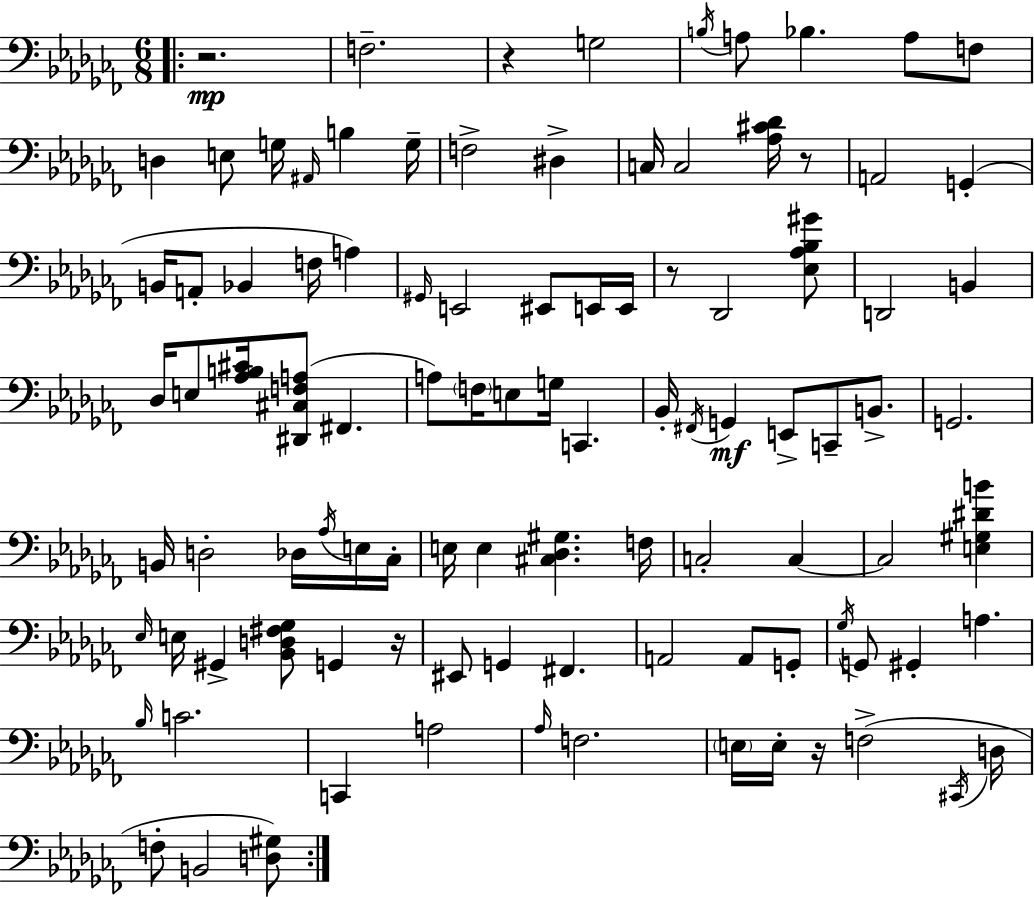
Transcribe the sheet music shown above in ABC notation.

X:1
T:
M:6/8
L:1/8
K:Abm clef=bass
|: !mp!z6 | !tenuto!=F,6 | z2 =G,4 | {/=B,/2} =A, _B,3 =A, =F, |
=D,2 =E, =G,/2 {^A,,/2} =B,2 !tenuto!=G,/2 | !accent!=F,4 !accent!^D,2 | =C,/2 =C,4 [A,^CD]/2 z | =A,,4 (.=G,,2 |
=B,,/2 .=A,, _B,,2 =F,/2 =A,2) | {^G,,/2} =E,,4 ^E,, =E,,/2 =E,,/2 | z D,,4 [E,A,B,^G] | =D,,4 =B,,2 |
D,/2 =E, [A,=B,^C]/2 ([^D,,^C,=F,=A,] ^F,,3 | =A,) =F,/2 =E, =G,/2 =C,,3 | .B,,/2 {/^F,,/2} !mf!=G,,2 !accent!=E,, !tenuto!=C,, !accent!=B,,3/2 | =G,,6 |
=B,,/2 .=D,4 _D,/2 {/A,/2} =E,/2 .C,/2 | =E,/2 =E,2 [^C,D,^G,]3 =F,/2 | .=C,4 =C,2- | =C,4 [=E,^G,^D=B]2 |
{E,/2} =E,/2 !accent!^G,,2 [B,,=D,^F,_G,] =G,,2 z/2 | ^E,, =G,,2 ^F,,3 | =A,,4 =A,, .=G,, | {/G,/2} =G,, .^G,,2 =A,3 |
{B,/2} =C6 | =C,,2 =A,4 | {A,/2} =F,6 | =E,/2 .=E,/2 z/2 (!accent!=F,4 {/^C,,/2} =D,/2 |
.=F, =B,,4 [=D,^G,]) :|